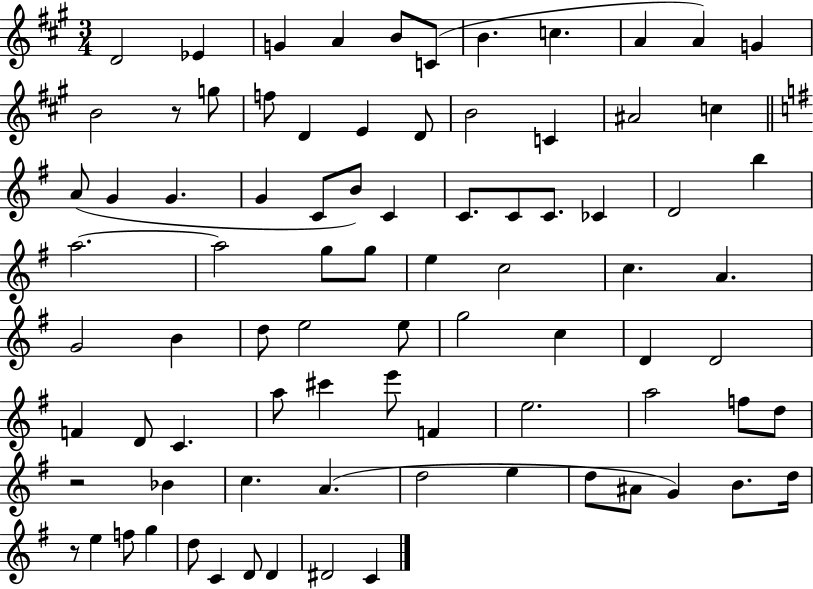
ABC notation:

X:1
T:
M:3/4
L:1/8
K:A
D4 _E2 | =G2 A2 B (=C | B3 =c3 | A2 A2) =G2 |
B4 z =g | =f D2 E2 D | B4 =C2 | ^A4 =c2 ||
K:Em
(A G2 G3 | G2 C B) C2 | C3/2 C C3/2 _C2 | D4 b2 |
a6- | a4 g g | e2 c4 | c3 A3 |
G4 B2 | d e4 e | g4 c2 | D2 D4 |
=F2 D C3 | a ^c'2 e' =F2 | e6 | a4 =f d |
z4 _B2 | c3 (A3 | d4 e2 | d ^A G2) B3/2 d/2 |
z e2 =f g2 | d C2 D D2 | ^D4 C2 |]